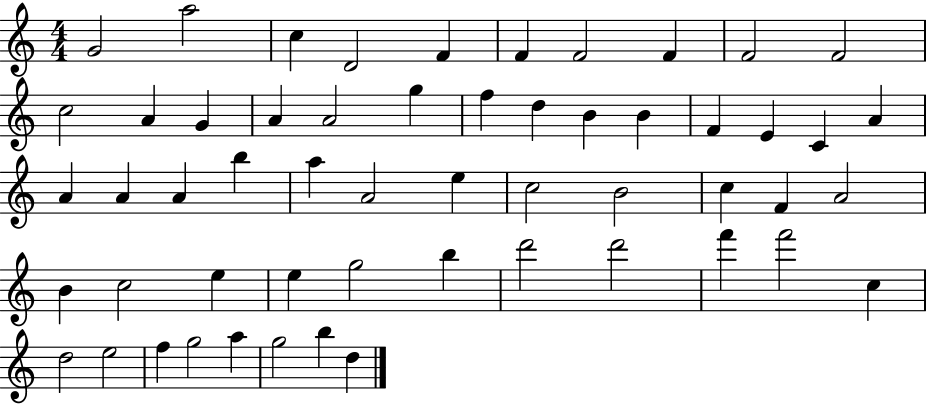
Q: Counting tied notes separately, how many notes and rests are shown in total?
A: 55